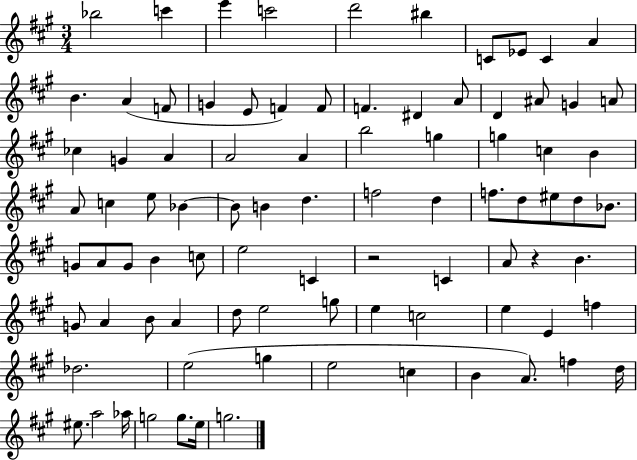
{
  \clef treble
  \numericTimeSignature
  \time 3/4
  \key a \major
  bes''2 c'''4 | e'''4 c'''2 | d'''2 bis''4 | c'8 ees'8 c'4 a'4 | \break b'4. a'4( f'8 | g'4 e'8 f'4) f'8 | f'4. dis'4 a'8 | d'4 ais'8 g'4 a'8 | \break ces''4 g'4 a'4 | a'2 a'4 | b''2 g''4 | g''4 c''4 b'4 | \break a'8 c''4 e''8 bes'4~ | bes'8 b'4 d''4. | f''2 d''4 | f''8. d''8 eis''8 d''8 bes'8. | \break g'8 a'8 g'8 b'4 c''8 | e''2 c'4 | r2 c'4 | a'8 r4 b'4. | \break g'8 a'4 b'8 a'4 | d''8 e''2 g''8 | e''4 c''2 | e''4 e'4 f''4 | \break des''2. | e''2( g''4 | e''2 c''4 | b'4 a'8.) f''4 d''16 | \break eis''8. a''2 aes''16 | g''2 g''8. e''16 | g''2. | \bar "|."
}